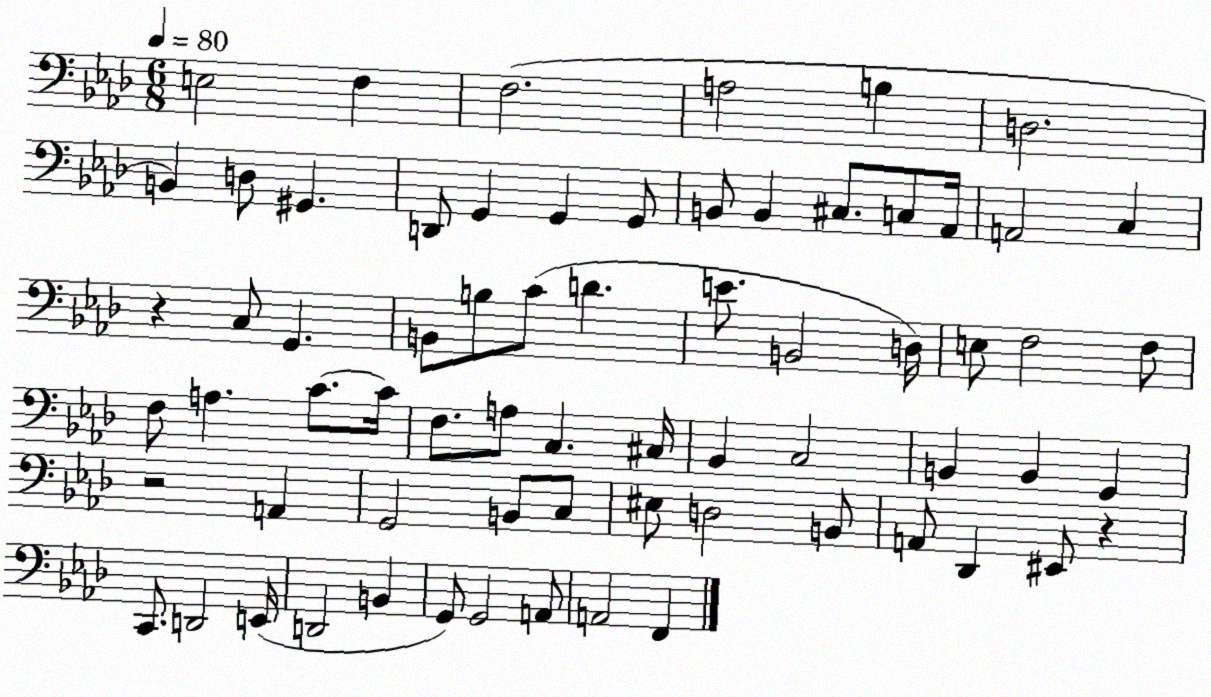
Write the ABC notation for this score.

X:1
T:
M:6/8
L:1/8
Q:1/4=80
K:Ab clef=bass
=E,4 F,2 | (F,6 | =A,4 =B,2 | =D,6 |
=B,,2) =D, ^G,,3 | =D,, G,,2 G,,2 G,, | =B,, =B,,2 ^C,3/2 =C, A,,/2 | =A,,4 C,2 |
z2 C, G,,3 | =B,, =B, (C =D3 | =E3/2 =B,,4 =D,/2) | =E, F,4 F, |
F, =A,3 C3/2- C/2 | F,3/2 =A, C,3 ^C,/2 | B,,2 C,4 | =B,,2 =B,,2 G,,2 |
z4 =A,,2 | G,,4 =B,, C, | ^E, =D,4 =B,, | =A,, D,,2 ^E,, z2 |
C,,3/2 =D,,4 (=E,,/2 | =D,,4 =B,,2 | G,,) G,,4 =A,, | =A,,4 F,,2 |]